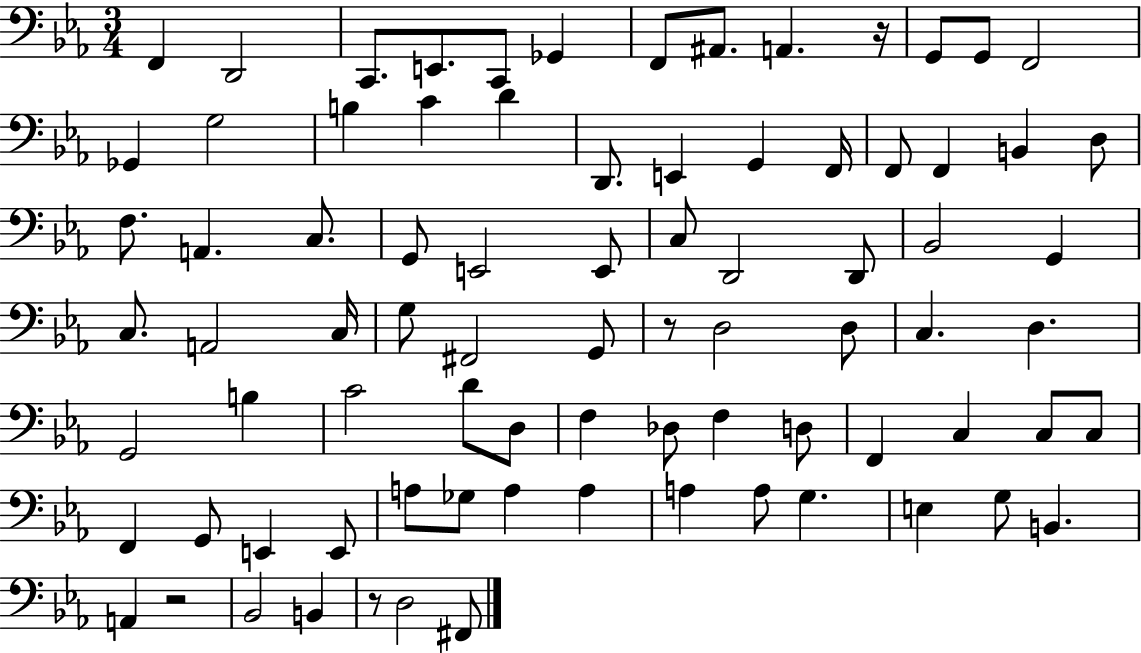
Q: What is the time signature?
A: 3/4